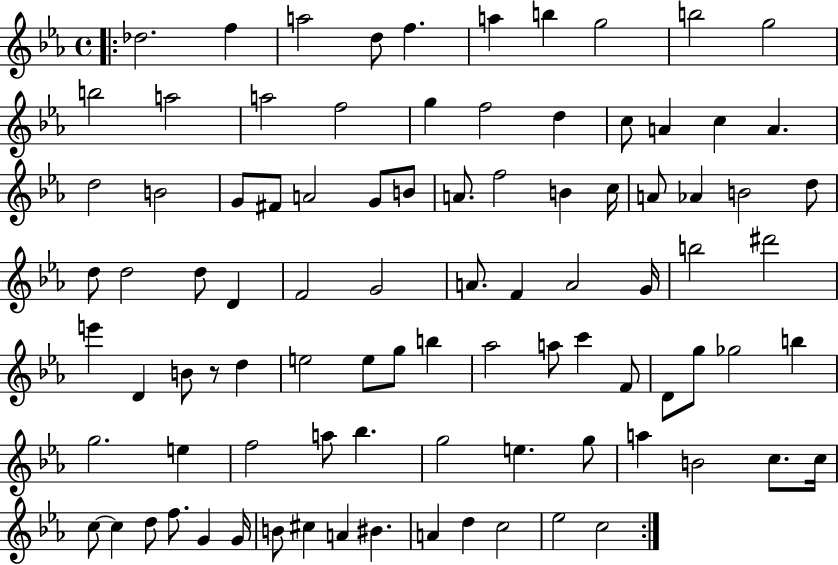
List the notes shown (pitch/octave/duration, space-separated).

Db5/h. F5/q A5/h D5/e F5/q. A5/q B5/q G5/h B5/h G5/h B5/h A5/h A5/h F5/h G5/q F5/h D5/q C5/e A4/q C5/q A4/q. D5/h B4/h G4/e F#4/e A4/h G4/e B4/e A4/e. F5/h B4/q C5/s A4/e Ab4/q B4/h D5/e D5/e D5/h D5/e D4/q F4/h G4/h A4/e. F4/q A4/h G4/s B5/h D#6/h E6/q D4/q B4/e R/e D5/q E5/h E5/e G5/e B5/q Ab5/h A5/e C6/q F4/e D4/e G5/e Gb5/h B5/q G5/h. E5/q F5/h A5/e Bb5/q. G5/h E5/q. G5/e A5/q B4/h C5/e. C5/s C5/e C5/q D5/e F5/e. G4/q G4/s B4/e C#5/q A4/q B#4/q. A4/q D5/q C5/h Eb5/h C5/h